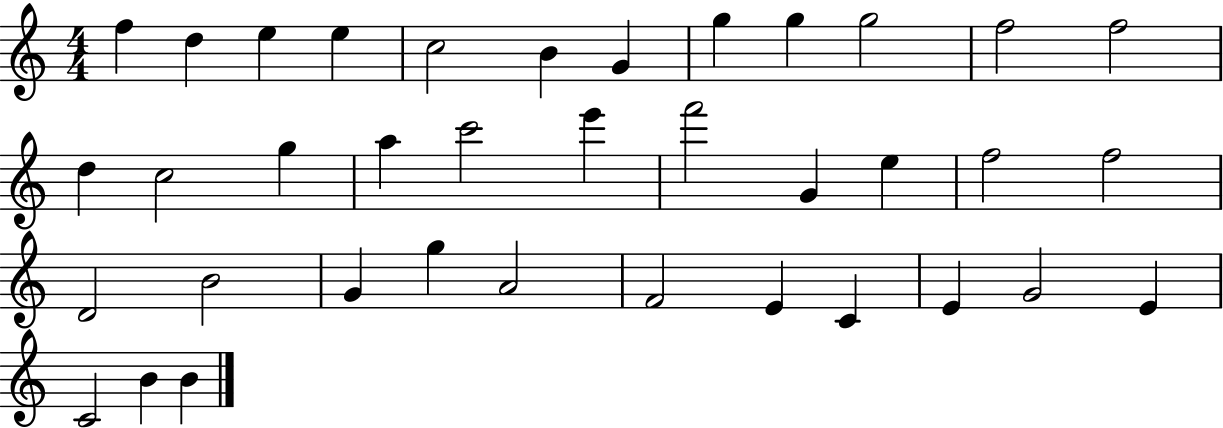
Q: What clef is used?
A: treble